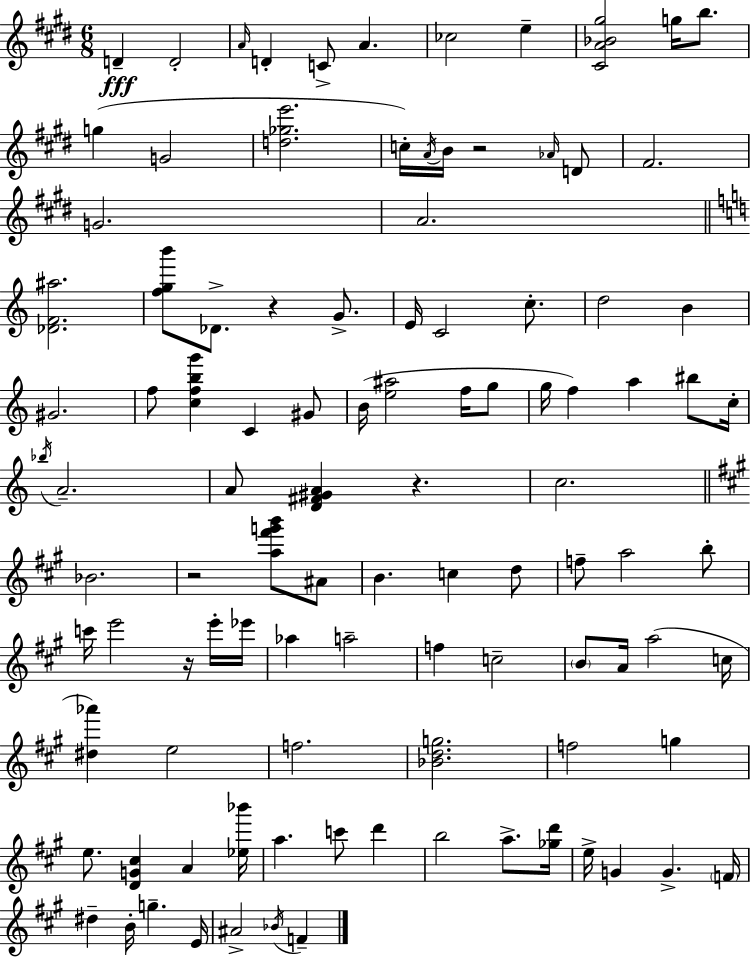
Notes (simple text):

D4/q D4/h {A4/s} D4/q C4/e A4/q. Cb5/h E5/q [C#4,A4,Bb4,G#5]/h G5/s B5/e. G5/q G4/h [D5,Gb5,E6]/h. C5/s {A4/s} B4/s R/h {Ab4/s} D4/e F#4/h. G4/h. A4/h. [Db4,F4,A#5]/h. [F5,G5,B6]/e Db4/e. R/q G4/e. E4/s C4/h C5/e. D5/h B4/q G#4/h. F5/e [C5,F5,B5,G6]/q C4/q G#4/e B4/s [E5,A#5]/h F5/s G5/e G5/s F5/q A5/q B#5/e C5/s {Bb5/s} A4/h. A4/e [D4,F#4,G#4,A4]/q R/q. C5/h. Bb4/h. R/h [A5,F#6,G6,B6]/e A#4/e B4/q. C5/q D5/e F5/e A5/h B5/e C6/s E6/h R/s E6/s Eb6/s Ab5/q A5/h F5/q C5/h B4/e A4/s A5/h C5/s [D#5,Ab6]/q E5/h F5/h. [Bb4,D5,G5]/h. F5/h G5/q E5/e. [D4,G4,C#5]/q A4/q [Eb5,Bb6]/s A5/q. C6/e D6/q B5/h A5/e. [Gb5,D6]/s E5/s G4/q G4/q. F4/s D#5/q B4/s G5/q. E4/s A#4/h {Bb4/s} F4/q